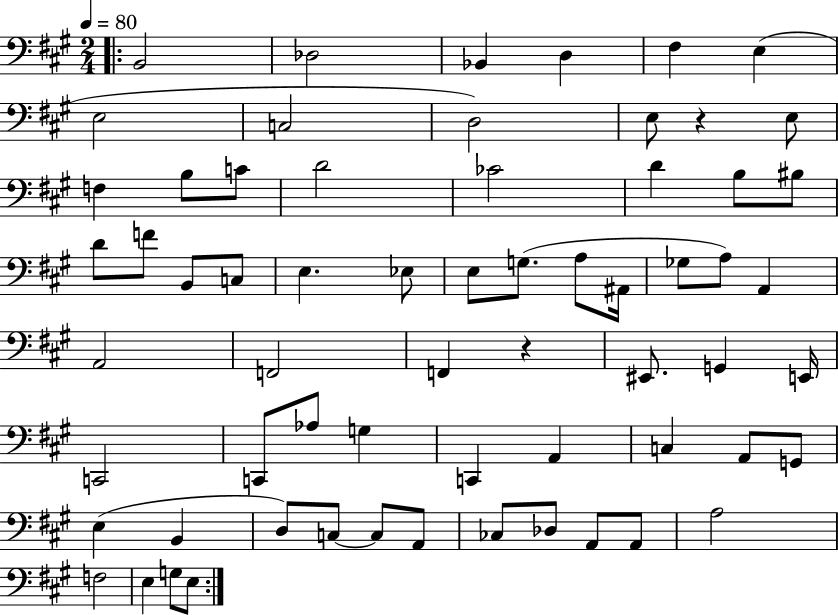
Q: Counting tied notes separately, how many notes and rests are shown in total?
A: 64